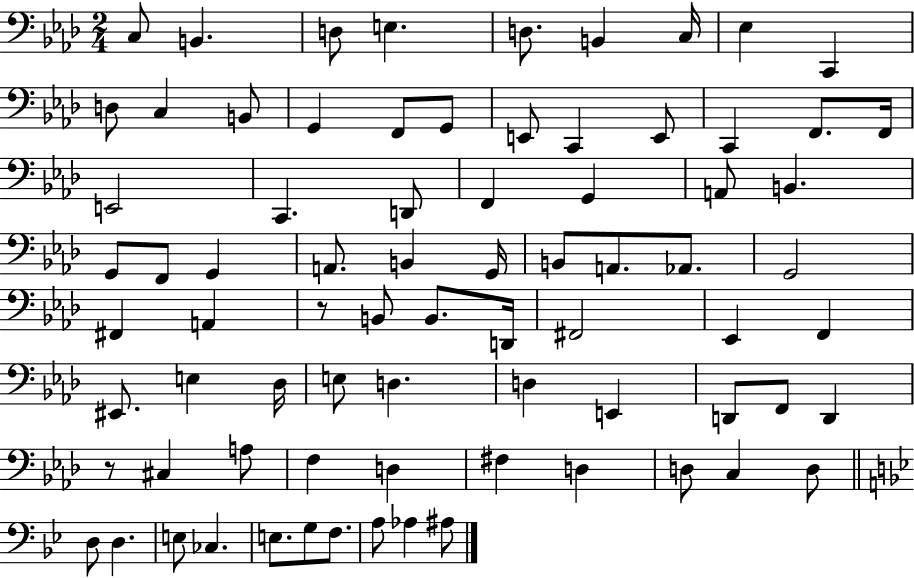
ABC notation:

X:1
T:
M:2/4
L:1/8
K:Ab clef=bass
C, =B,,3 | =D, =E,3 | =D,3/2 =B,,2 C,/2 | E,2 C,,2 |
=D, C,2 =B,, | G,,2 F,, G,, | =E,, C,,2 =E,, | C,,2 F,,3/2 F,,/2 |
=E,,4 | C,,3 =D,, | F,,2 G,,2 | =A,, =B,,3 |
G,, F,, G,,2 | =A,,3/2 =B,,2 G,,/2 | =B,, =A,,3/2 _A,,3/2 | G,,4 |
^F,,2 =A,,2 | z =B,, =B,,3/2 =D,,/2 | ^F,,4 | E,,2 F,,2 |
^E,,3/2 =E,2 D,/2 | =E, =D,3 | =D,2 =E,,2 | =D,, F,, =D,,2 |
z ^C,2 =A, | F,2 =D,2 | ^F,2 =D,2 | =D, C,2 =D, ||
K:Bb clef=bass
D, D,3 | =E, _C,3 | =E,3/2 G, F,3/2 | A, _A,2 ^A, |]